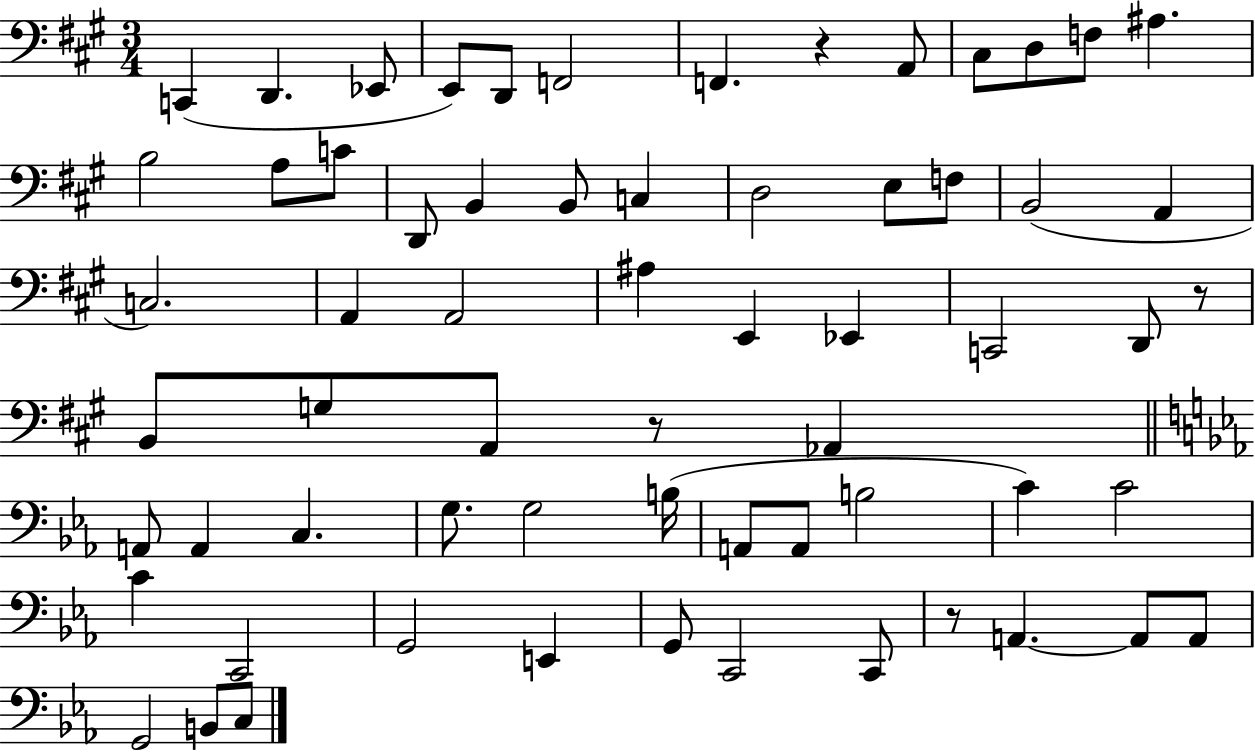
{
  \clef bass
  \numericTimeSignature
  \time 3/4
  \key a \major
  c,4( d,4. ees,8 | e,8) d,8 f,2 | f,4. r4 a,8 | cis8 d8 f8 ais4. | \break b2 a8 c'8 | d,8 b,4 b,8 c4 | d2 e8 f8 | b,2( a,4 | \break c2.) | a,4 a,2 | ais4 e,4 ees,4 | c,2 d,8 r8 | \break b,8 g8 a,8 r8 aes,4 | \bar "||" \break \key ees \major a,8 a,4 c4. | g8. g2 b16( | a,8 a,8 b2 | c'4) c'2 | \break c'4 c,2 | g,2 e,4 | g,8 c,2 c,8 | r8 a,4.~ a,8 a,8 | \break g,2 b,8 c8 | \bar "|."
}